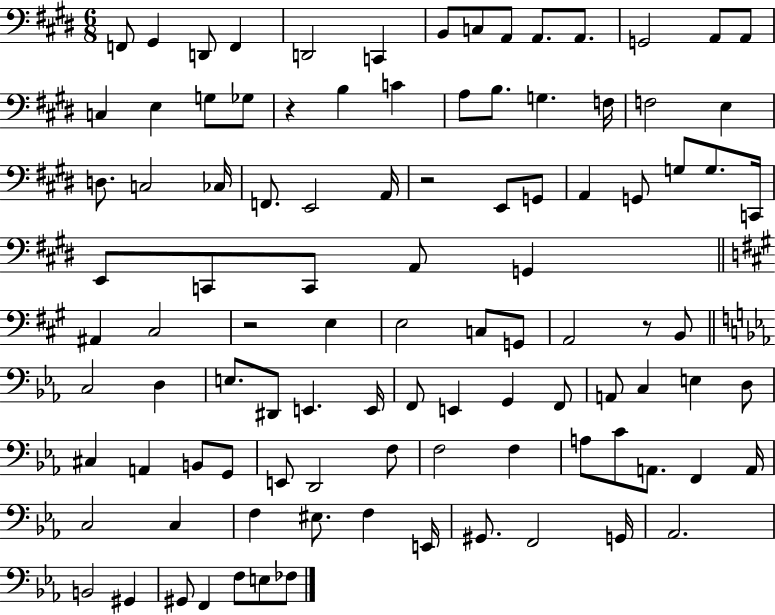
{
  \clef bass
  \numericTimeSignature
  \time 6/8
  \key e \major
  f,8 gis,4 d,8 f,4 | d,2 c,4 | b,8 c8 a,8 a,8. a,8. | g,2 a,8 a,8 | \break c4 e4 g8 ges8 | r4 b4 c'4 | a8 b8. g4. f16 | f2 e4 | \break d8. c2 ces16 | f,8. e,2 a,16 | r2 e,8 g,8 | a,4 g,8 g8 g8. c,16 | \break e,8 c,8 c,8 a,8 g,4 | \bar "||" \break \key a \major ais,4 cis2 | r2 e4 | e2 c8 g,8 | a,2 r8 b,8 | \break \bar "||" \break \key c \minor c2 d4 | e8. dis,8 e,4. e,16 | f,8 e,4 g,4 f,8 | a,8 c4 e4 d8 | \break cis4 a,4 b,8 g,8 | e,8 d,2 f8 | f2 f4 | a8 c'8 a,8. f,4 a,16 | \break c2 c4 | f4 eis8. f4 e,16 | gis,8. f,2 g,16 | aes,2. | \break b,2 gis,4 | gis,8 f,4 f8 e8 fes8 | \bar "|."
}